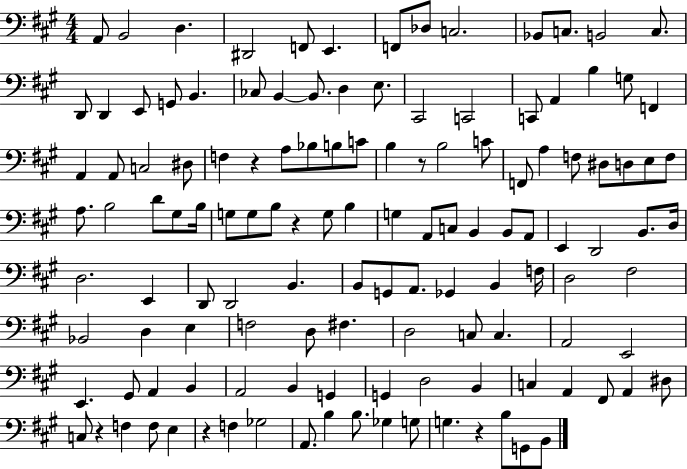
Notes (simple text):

A2/e B2/h D3/q. D#2/h F2/e E2/q. F2/e Db3/e C3/h. Bb2/e C3/e. B2/h C3/e. D2/e D2/q E2/e G2/e B2/q. Cb3/e B2/q B2/e. D3/q E3/e. C#2/h C2/h C2/e A2/q B3/q G3/e F2/q A2/q A2/e C3/h D#3/e F3/q R/q A3/e Bb3/e B3/e C4/e B3/q R/e B3/h C4/e F2/e A3/q F3/e D#3/e D3/e E3/e F3/e A3/e. B3/h D4/e G#3/e B3/s G3/e G3/e B3/e R/q G3/e B3/q G3/q A2/e C3/e B2/q B2/e A2/e E2/q D2/h B2/e. D3/s D3/h. E2/q D2/e D2/h B2/q. B2/e G2/e A2/e. Gb2/q B2/q F3/s D3/h F#3/h Bb2/h D3/q E3/q F3/h D3/e F#3/q. D3/h C3/e C3/q. A2/h E2/h E2/q. G#2/e A2/q B2/q A2/h B2/q G2/q G2/q D3/h B2/q C3/q A2/q F#2/e A2/q D#3/e C3/e R/q F3/q F3/e E3/q R/q F3/q Gb3/h A2/e. B3/q B3/e. Gb3/q G3/e G3/q. R/q B3/e G2/e B2/e